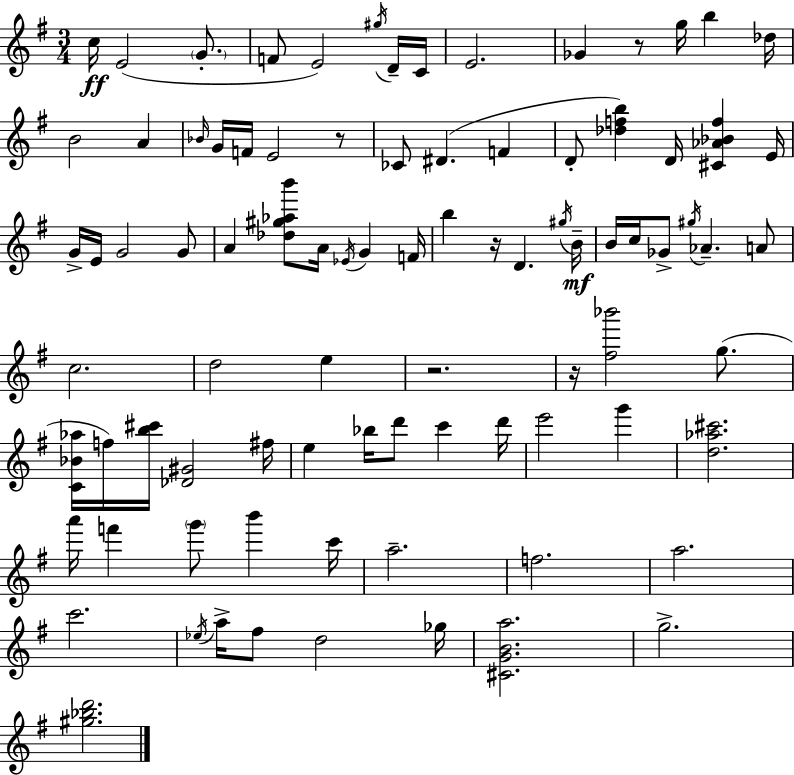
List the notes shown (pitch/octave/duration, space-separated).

C5/s E4/h G4/e. F4/e E4/h {G#5/s} D4/s C4/s E4/h. Gb4/q R/e G5/s B5/q Db5/s B4/h A4/q {Bb4/s} G4/s F4/s E4/h R/e Cb4/e D#4/q. F4/q D4/e [Db5,F5,B5]/q D4/s [C#4,Ab4,Bb4,F5]/q E4/s G4/s E4/s G4/h G4/e A4/q [Db5,G#5,Ab5,B6]/e A4/s {Eb4/s} G4/q F4/s B5/q R/s D4/q. {G#5/s} B4/s B4/s C5/s Gb4/e {G#5/s} Ab4/q. A4/e C5/h. D5/h E5/q R/h. R/s [F#5,Bb6]/h G5/e. [C4,Bb4,Ab5]/s F5/s [B5,C#6]/s [Db4,G#4]/h F#5/s E5/q Bb5/s D6/e C6/q D6/s E6/h G6/q [D5,Ab5,C#6]/h. A6/s F6/q G6/e B6/q C6/s A5/h. F5/h. A5/h. C6/h. {Eb5/s} A5/s F#5/e D5/h Gb5/s [C#4,G4,B4,A5]/h. G5/h. [G#5,Bb5,D6]/h.